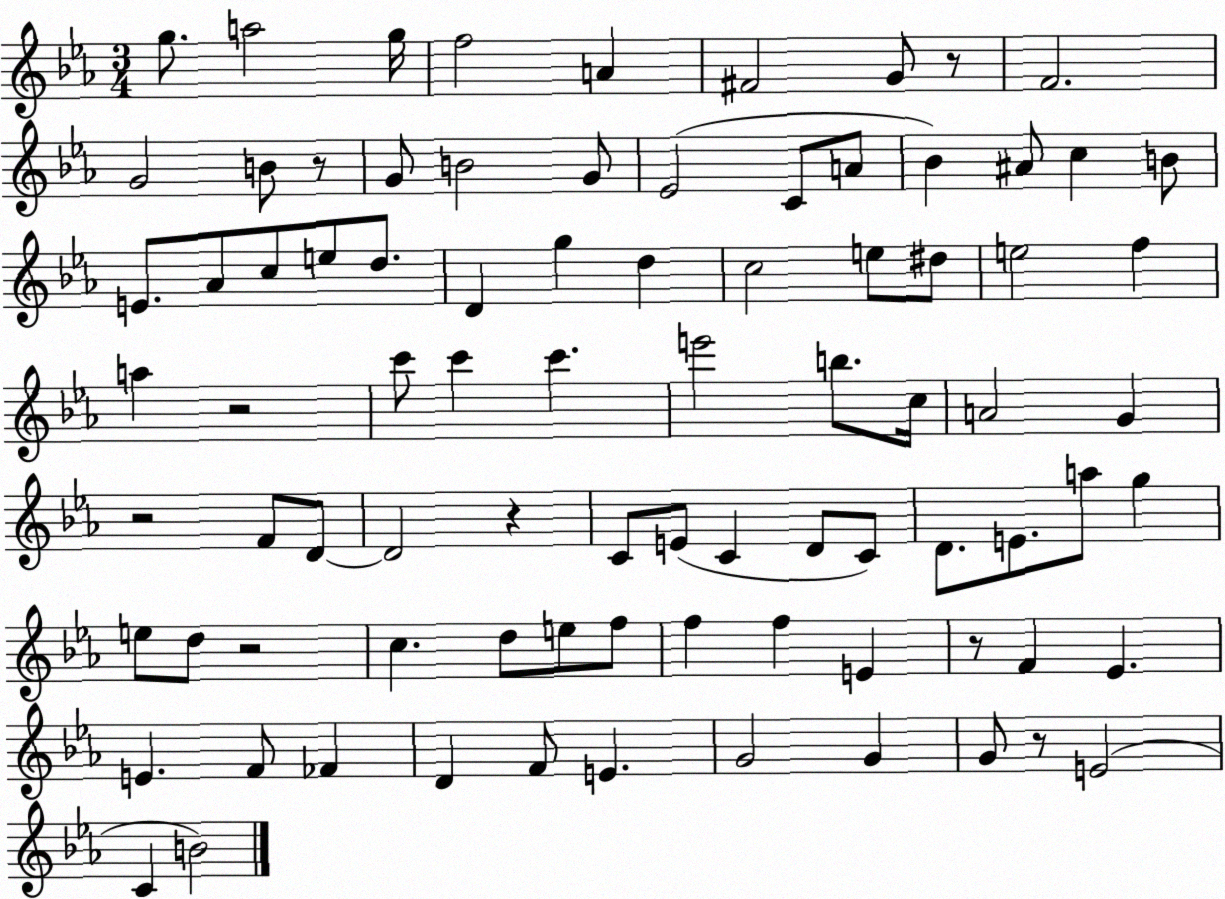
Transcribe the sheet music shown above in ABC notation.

X:1
T:
M:3/4
L:1/8
K:Eb
g3/2 =a4 g/2 | f4 =A2 | ^F4 G z | F6 |
G4 =B z | G =B4 G | (E4 C =A | B2) ^A c2 =B |
=E3/2 A c =e d3/2 | D2 g2 d2 | c4 =e ^d | =e4 f2 |
=a2 z4 | c' c'2 c'3 | =e'4 =b3/2 c/2 | =A4 G2 |
z4 F D- | D4 z2 | C (=E C2 D C) | D3/2 =E3/2 =a g2 |
=e d z4 | c3 d =e f | f2 f2 =E2 | z F2 E3 |
=E3 F _F2 | D2 F =E3 | G4 G2 | G z (=E4 |
C2 =B4) |]